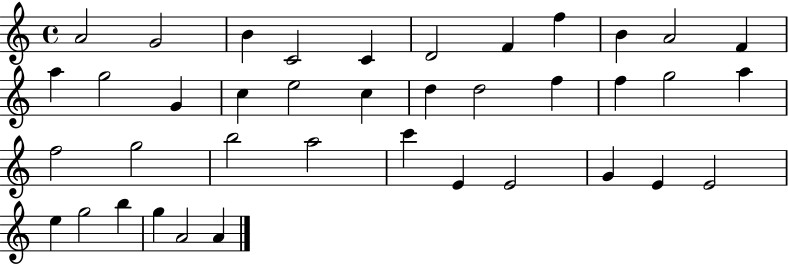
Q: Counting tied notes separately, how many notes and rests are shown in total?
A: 39